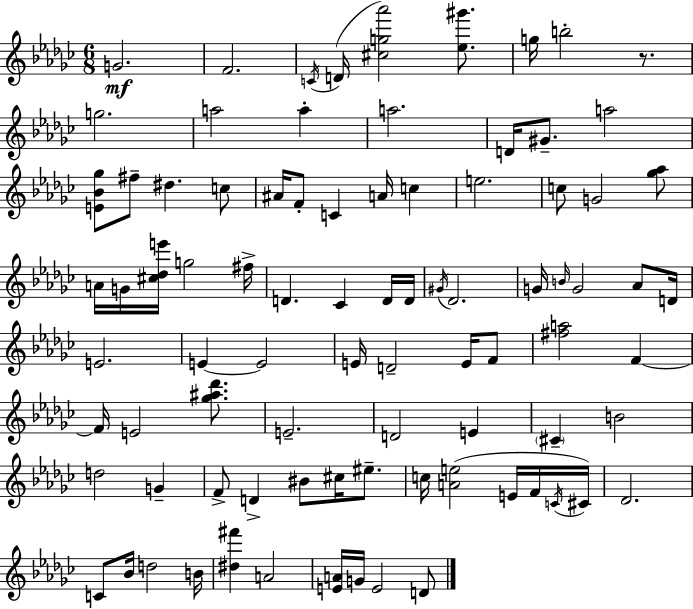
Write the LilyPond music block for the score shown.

{
  \clef treble
  \numericTimeSignature
  \time 6/8
  \key ees \minor
  g'2.\mf | f'2. | \acciaccatura { c'16 }( d'16 <cis'' g'' aes'''>2) <ees'' gis'''>8. | g''16 b''2-. r8. | \break g''2. | a''2 a''4-. | a''2. | d'16 gis'8.-- a''2 | \break <e' bes' ges''>8 fis''8-- dis''4. c''8 | ais'16 f'8-. c'4 a'16 c''4 | e''2. | c''8 g'2 <ges'' aes''>8 | \break a'16 g'16 <cis'' des'' e'''>16 g''2 fis''16-> | d'4. ces'4 d'16 d'16 | \acciaccatura { gis'16 } des'2. | g'16 \grace { b'16 } g'2 aes'8 d'16 | \break e'2. | e'4~ e'2 | e'16 d'2-- e'16 f'8 | <fis'' a''>2 f'4~ | \break f'16 e'2 <ges'' ais'' des'''>8. | e'2.-- | d'2 e'4 | \parenthesize cis'4-- b'2 | \break d''2 g'4-- | f'8-> d'4-> bis'8 cis''16 eis''8.-- | c''16 <a' e''>2( e'16 f'16 \acciaccatura { c'16 }) cis'16 | des'2. | \break c'8 bes'16 d''2 b'16 | <dis'' fis'''>4 a'2 | <e' a'>16 g'16 e'2 d'8 | \bar "|."
}